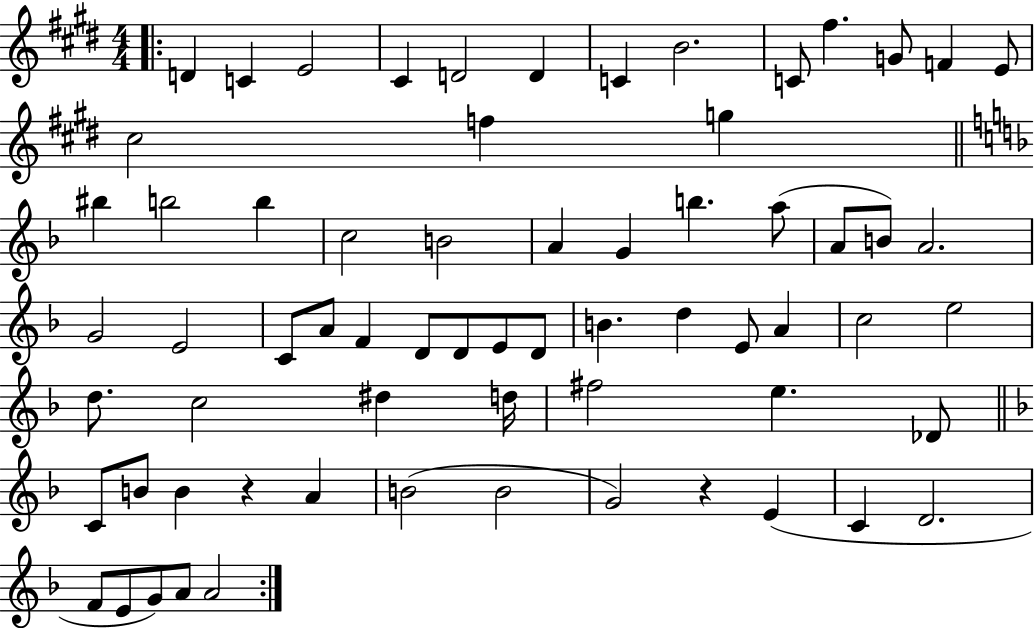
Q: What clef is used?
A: treble